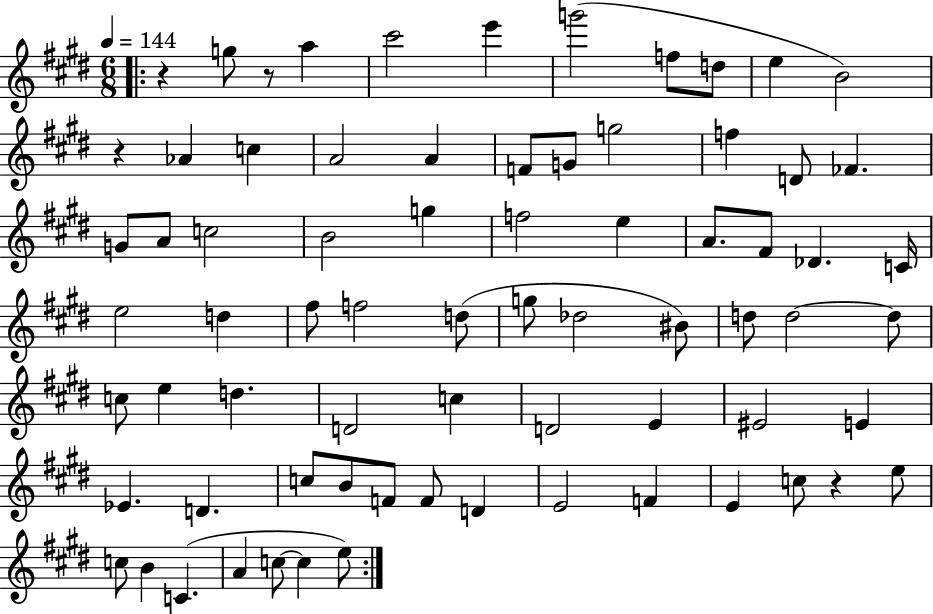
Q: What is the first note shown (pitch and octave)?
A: G5